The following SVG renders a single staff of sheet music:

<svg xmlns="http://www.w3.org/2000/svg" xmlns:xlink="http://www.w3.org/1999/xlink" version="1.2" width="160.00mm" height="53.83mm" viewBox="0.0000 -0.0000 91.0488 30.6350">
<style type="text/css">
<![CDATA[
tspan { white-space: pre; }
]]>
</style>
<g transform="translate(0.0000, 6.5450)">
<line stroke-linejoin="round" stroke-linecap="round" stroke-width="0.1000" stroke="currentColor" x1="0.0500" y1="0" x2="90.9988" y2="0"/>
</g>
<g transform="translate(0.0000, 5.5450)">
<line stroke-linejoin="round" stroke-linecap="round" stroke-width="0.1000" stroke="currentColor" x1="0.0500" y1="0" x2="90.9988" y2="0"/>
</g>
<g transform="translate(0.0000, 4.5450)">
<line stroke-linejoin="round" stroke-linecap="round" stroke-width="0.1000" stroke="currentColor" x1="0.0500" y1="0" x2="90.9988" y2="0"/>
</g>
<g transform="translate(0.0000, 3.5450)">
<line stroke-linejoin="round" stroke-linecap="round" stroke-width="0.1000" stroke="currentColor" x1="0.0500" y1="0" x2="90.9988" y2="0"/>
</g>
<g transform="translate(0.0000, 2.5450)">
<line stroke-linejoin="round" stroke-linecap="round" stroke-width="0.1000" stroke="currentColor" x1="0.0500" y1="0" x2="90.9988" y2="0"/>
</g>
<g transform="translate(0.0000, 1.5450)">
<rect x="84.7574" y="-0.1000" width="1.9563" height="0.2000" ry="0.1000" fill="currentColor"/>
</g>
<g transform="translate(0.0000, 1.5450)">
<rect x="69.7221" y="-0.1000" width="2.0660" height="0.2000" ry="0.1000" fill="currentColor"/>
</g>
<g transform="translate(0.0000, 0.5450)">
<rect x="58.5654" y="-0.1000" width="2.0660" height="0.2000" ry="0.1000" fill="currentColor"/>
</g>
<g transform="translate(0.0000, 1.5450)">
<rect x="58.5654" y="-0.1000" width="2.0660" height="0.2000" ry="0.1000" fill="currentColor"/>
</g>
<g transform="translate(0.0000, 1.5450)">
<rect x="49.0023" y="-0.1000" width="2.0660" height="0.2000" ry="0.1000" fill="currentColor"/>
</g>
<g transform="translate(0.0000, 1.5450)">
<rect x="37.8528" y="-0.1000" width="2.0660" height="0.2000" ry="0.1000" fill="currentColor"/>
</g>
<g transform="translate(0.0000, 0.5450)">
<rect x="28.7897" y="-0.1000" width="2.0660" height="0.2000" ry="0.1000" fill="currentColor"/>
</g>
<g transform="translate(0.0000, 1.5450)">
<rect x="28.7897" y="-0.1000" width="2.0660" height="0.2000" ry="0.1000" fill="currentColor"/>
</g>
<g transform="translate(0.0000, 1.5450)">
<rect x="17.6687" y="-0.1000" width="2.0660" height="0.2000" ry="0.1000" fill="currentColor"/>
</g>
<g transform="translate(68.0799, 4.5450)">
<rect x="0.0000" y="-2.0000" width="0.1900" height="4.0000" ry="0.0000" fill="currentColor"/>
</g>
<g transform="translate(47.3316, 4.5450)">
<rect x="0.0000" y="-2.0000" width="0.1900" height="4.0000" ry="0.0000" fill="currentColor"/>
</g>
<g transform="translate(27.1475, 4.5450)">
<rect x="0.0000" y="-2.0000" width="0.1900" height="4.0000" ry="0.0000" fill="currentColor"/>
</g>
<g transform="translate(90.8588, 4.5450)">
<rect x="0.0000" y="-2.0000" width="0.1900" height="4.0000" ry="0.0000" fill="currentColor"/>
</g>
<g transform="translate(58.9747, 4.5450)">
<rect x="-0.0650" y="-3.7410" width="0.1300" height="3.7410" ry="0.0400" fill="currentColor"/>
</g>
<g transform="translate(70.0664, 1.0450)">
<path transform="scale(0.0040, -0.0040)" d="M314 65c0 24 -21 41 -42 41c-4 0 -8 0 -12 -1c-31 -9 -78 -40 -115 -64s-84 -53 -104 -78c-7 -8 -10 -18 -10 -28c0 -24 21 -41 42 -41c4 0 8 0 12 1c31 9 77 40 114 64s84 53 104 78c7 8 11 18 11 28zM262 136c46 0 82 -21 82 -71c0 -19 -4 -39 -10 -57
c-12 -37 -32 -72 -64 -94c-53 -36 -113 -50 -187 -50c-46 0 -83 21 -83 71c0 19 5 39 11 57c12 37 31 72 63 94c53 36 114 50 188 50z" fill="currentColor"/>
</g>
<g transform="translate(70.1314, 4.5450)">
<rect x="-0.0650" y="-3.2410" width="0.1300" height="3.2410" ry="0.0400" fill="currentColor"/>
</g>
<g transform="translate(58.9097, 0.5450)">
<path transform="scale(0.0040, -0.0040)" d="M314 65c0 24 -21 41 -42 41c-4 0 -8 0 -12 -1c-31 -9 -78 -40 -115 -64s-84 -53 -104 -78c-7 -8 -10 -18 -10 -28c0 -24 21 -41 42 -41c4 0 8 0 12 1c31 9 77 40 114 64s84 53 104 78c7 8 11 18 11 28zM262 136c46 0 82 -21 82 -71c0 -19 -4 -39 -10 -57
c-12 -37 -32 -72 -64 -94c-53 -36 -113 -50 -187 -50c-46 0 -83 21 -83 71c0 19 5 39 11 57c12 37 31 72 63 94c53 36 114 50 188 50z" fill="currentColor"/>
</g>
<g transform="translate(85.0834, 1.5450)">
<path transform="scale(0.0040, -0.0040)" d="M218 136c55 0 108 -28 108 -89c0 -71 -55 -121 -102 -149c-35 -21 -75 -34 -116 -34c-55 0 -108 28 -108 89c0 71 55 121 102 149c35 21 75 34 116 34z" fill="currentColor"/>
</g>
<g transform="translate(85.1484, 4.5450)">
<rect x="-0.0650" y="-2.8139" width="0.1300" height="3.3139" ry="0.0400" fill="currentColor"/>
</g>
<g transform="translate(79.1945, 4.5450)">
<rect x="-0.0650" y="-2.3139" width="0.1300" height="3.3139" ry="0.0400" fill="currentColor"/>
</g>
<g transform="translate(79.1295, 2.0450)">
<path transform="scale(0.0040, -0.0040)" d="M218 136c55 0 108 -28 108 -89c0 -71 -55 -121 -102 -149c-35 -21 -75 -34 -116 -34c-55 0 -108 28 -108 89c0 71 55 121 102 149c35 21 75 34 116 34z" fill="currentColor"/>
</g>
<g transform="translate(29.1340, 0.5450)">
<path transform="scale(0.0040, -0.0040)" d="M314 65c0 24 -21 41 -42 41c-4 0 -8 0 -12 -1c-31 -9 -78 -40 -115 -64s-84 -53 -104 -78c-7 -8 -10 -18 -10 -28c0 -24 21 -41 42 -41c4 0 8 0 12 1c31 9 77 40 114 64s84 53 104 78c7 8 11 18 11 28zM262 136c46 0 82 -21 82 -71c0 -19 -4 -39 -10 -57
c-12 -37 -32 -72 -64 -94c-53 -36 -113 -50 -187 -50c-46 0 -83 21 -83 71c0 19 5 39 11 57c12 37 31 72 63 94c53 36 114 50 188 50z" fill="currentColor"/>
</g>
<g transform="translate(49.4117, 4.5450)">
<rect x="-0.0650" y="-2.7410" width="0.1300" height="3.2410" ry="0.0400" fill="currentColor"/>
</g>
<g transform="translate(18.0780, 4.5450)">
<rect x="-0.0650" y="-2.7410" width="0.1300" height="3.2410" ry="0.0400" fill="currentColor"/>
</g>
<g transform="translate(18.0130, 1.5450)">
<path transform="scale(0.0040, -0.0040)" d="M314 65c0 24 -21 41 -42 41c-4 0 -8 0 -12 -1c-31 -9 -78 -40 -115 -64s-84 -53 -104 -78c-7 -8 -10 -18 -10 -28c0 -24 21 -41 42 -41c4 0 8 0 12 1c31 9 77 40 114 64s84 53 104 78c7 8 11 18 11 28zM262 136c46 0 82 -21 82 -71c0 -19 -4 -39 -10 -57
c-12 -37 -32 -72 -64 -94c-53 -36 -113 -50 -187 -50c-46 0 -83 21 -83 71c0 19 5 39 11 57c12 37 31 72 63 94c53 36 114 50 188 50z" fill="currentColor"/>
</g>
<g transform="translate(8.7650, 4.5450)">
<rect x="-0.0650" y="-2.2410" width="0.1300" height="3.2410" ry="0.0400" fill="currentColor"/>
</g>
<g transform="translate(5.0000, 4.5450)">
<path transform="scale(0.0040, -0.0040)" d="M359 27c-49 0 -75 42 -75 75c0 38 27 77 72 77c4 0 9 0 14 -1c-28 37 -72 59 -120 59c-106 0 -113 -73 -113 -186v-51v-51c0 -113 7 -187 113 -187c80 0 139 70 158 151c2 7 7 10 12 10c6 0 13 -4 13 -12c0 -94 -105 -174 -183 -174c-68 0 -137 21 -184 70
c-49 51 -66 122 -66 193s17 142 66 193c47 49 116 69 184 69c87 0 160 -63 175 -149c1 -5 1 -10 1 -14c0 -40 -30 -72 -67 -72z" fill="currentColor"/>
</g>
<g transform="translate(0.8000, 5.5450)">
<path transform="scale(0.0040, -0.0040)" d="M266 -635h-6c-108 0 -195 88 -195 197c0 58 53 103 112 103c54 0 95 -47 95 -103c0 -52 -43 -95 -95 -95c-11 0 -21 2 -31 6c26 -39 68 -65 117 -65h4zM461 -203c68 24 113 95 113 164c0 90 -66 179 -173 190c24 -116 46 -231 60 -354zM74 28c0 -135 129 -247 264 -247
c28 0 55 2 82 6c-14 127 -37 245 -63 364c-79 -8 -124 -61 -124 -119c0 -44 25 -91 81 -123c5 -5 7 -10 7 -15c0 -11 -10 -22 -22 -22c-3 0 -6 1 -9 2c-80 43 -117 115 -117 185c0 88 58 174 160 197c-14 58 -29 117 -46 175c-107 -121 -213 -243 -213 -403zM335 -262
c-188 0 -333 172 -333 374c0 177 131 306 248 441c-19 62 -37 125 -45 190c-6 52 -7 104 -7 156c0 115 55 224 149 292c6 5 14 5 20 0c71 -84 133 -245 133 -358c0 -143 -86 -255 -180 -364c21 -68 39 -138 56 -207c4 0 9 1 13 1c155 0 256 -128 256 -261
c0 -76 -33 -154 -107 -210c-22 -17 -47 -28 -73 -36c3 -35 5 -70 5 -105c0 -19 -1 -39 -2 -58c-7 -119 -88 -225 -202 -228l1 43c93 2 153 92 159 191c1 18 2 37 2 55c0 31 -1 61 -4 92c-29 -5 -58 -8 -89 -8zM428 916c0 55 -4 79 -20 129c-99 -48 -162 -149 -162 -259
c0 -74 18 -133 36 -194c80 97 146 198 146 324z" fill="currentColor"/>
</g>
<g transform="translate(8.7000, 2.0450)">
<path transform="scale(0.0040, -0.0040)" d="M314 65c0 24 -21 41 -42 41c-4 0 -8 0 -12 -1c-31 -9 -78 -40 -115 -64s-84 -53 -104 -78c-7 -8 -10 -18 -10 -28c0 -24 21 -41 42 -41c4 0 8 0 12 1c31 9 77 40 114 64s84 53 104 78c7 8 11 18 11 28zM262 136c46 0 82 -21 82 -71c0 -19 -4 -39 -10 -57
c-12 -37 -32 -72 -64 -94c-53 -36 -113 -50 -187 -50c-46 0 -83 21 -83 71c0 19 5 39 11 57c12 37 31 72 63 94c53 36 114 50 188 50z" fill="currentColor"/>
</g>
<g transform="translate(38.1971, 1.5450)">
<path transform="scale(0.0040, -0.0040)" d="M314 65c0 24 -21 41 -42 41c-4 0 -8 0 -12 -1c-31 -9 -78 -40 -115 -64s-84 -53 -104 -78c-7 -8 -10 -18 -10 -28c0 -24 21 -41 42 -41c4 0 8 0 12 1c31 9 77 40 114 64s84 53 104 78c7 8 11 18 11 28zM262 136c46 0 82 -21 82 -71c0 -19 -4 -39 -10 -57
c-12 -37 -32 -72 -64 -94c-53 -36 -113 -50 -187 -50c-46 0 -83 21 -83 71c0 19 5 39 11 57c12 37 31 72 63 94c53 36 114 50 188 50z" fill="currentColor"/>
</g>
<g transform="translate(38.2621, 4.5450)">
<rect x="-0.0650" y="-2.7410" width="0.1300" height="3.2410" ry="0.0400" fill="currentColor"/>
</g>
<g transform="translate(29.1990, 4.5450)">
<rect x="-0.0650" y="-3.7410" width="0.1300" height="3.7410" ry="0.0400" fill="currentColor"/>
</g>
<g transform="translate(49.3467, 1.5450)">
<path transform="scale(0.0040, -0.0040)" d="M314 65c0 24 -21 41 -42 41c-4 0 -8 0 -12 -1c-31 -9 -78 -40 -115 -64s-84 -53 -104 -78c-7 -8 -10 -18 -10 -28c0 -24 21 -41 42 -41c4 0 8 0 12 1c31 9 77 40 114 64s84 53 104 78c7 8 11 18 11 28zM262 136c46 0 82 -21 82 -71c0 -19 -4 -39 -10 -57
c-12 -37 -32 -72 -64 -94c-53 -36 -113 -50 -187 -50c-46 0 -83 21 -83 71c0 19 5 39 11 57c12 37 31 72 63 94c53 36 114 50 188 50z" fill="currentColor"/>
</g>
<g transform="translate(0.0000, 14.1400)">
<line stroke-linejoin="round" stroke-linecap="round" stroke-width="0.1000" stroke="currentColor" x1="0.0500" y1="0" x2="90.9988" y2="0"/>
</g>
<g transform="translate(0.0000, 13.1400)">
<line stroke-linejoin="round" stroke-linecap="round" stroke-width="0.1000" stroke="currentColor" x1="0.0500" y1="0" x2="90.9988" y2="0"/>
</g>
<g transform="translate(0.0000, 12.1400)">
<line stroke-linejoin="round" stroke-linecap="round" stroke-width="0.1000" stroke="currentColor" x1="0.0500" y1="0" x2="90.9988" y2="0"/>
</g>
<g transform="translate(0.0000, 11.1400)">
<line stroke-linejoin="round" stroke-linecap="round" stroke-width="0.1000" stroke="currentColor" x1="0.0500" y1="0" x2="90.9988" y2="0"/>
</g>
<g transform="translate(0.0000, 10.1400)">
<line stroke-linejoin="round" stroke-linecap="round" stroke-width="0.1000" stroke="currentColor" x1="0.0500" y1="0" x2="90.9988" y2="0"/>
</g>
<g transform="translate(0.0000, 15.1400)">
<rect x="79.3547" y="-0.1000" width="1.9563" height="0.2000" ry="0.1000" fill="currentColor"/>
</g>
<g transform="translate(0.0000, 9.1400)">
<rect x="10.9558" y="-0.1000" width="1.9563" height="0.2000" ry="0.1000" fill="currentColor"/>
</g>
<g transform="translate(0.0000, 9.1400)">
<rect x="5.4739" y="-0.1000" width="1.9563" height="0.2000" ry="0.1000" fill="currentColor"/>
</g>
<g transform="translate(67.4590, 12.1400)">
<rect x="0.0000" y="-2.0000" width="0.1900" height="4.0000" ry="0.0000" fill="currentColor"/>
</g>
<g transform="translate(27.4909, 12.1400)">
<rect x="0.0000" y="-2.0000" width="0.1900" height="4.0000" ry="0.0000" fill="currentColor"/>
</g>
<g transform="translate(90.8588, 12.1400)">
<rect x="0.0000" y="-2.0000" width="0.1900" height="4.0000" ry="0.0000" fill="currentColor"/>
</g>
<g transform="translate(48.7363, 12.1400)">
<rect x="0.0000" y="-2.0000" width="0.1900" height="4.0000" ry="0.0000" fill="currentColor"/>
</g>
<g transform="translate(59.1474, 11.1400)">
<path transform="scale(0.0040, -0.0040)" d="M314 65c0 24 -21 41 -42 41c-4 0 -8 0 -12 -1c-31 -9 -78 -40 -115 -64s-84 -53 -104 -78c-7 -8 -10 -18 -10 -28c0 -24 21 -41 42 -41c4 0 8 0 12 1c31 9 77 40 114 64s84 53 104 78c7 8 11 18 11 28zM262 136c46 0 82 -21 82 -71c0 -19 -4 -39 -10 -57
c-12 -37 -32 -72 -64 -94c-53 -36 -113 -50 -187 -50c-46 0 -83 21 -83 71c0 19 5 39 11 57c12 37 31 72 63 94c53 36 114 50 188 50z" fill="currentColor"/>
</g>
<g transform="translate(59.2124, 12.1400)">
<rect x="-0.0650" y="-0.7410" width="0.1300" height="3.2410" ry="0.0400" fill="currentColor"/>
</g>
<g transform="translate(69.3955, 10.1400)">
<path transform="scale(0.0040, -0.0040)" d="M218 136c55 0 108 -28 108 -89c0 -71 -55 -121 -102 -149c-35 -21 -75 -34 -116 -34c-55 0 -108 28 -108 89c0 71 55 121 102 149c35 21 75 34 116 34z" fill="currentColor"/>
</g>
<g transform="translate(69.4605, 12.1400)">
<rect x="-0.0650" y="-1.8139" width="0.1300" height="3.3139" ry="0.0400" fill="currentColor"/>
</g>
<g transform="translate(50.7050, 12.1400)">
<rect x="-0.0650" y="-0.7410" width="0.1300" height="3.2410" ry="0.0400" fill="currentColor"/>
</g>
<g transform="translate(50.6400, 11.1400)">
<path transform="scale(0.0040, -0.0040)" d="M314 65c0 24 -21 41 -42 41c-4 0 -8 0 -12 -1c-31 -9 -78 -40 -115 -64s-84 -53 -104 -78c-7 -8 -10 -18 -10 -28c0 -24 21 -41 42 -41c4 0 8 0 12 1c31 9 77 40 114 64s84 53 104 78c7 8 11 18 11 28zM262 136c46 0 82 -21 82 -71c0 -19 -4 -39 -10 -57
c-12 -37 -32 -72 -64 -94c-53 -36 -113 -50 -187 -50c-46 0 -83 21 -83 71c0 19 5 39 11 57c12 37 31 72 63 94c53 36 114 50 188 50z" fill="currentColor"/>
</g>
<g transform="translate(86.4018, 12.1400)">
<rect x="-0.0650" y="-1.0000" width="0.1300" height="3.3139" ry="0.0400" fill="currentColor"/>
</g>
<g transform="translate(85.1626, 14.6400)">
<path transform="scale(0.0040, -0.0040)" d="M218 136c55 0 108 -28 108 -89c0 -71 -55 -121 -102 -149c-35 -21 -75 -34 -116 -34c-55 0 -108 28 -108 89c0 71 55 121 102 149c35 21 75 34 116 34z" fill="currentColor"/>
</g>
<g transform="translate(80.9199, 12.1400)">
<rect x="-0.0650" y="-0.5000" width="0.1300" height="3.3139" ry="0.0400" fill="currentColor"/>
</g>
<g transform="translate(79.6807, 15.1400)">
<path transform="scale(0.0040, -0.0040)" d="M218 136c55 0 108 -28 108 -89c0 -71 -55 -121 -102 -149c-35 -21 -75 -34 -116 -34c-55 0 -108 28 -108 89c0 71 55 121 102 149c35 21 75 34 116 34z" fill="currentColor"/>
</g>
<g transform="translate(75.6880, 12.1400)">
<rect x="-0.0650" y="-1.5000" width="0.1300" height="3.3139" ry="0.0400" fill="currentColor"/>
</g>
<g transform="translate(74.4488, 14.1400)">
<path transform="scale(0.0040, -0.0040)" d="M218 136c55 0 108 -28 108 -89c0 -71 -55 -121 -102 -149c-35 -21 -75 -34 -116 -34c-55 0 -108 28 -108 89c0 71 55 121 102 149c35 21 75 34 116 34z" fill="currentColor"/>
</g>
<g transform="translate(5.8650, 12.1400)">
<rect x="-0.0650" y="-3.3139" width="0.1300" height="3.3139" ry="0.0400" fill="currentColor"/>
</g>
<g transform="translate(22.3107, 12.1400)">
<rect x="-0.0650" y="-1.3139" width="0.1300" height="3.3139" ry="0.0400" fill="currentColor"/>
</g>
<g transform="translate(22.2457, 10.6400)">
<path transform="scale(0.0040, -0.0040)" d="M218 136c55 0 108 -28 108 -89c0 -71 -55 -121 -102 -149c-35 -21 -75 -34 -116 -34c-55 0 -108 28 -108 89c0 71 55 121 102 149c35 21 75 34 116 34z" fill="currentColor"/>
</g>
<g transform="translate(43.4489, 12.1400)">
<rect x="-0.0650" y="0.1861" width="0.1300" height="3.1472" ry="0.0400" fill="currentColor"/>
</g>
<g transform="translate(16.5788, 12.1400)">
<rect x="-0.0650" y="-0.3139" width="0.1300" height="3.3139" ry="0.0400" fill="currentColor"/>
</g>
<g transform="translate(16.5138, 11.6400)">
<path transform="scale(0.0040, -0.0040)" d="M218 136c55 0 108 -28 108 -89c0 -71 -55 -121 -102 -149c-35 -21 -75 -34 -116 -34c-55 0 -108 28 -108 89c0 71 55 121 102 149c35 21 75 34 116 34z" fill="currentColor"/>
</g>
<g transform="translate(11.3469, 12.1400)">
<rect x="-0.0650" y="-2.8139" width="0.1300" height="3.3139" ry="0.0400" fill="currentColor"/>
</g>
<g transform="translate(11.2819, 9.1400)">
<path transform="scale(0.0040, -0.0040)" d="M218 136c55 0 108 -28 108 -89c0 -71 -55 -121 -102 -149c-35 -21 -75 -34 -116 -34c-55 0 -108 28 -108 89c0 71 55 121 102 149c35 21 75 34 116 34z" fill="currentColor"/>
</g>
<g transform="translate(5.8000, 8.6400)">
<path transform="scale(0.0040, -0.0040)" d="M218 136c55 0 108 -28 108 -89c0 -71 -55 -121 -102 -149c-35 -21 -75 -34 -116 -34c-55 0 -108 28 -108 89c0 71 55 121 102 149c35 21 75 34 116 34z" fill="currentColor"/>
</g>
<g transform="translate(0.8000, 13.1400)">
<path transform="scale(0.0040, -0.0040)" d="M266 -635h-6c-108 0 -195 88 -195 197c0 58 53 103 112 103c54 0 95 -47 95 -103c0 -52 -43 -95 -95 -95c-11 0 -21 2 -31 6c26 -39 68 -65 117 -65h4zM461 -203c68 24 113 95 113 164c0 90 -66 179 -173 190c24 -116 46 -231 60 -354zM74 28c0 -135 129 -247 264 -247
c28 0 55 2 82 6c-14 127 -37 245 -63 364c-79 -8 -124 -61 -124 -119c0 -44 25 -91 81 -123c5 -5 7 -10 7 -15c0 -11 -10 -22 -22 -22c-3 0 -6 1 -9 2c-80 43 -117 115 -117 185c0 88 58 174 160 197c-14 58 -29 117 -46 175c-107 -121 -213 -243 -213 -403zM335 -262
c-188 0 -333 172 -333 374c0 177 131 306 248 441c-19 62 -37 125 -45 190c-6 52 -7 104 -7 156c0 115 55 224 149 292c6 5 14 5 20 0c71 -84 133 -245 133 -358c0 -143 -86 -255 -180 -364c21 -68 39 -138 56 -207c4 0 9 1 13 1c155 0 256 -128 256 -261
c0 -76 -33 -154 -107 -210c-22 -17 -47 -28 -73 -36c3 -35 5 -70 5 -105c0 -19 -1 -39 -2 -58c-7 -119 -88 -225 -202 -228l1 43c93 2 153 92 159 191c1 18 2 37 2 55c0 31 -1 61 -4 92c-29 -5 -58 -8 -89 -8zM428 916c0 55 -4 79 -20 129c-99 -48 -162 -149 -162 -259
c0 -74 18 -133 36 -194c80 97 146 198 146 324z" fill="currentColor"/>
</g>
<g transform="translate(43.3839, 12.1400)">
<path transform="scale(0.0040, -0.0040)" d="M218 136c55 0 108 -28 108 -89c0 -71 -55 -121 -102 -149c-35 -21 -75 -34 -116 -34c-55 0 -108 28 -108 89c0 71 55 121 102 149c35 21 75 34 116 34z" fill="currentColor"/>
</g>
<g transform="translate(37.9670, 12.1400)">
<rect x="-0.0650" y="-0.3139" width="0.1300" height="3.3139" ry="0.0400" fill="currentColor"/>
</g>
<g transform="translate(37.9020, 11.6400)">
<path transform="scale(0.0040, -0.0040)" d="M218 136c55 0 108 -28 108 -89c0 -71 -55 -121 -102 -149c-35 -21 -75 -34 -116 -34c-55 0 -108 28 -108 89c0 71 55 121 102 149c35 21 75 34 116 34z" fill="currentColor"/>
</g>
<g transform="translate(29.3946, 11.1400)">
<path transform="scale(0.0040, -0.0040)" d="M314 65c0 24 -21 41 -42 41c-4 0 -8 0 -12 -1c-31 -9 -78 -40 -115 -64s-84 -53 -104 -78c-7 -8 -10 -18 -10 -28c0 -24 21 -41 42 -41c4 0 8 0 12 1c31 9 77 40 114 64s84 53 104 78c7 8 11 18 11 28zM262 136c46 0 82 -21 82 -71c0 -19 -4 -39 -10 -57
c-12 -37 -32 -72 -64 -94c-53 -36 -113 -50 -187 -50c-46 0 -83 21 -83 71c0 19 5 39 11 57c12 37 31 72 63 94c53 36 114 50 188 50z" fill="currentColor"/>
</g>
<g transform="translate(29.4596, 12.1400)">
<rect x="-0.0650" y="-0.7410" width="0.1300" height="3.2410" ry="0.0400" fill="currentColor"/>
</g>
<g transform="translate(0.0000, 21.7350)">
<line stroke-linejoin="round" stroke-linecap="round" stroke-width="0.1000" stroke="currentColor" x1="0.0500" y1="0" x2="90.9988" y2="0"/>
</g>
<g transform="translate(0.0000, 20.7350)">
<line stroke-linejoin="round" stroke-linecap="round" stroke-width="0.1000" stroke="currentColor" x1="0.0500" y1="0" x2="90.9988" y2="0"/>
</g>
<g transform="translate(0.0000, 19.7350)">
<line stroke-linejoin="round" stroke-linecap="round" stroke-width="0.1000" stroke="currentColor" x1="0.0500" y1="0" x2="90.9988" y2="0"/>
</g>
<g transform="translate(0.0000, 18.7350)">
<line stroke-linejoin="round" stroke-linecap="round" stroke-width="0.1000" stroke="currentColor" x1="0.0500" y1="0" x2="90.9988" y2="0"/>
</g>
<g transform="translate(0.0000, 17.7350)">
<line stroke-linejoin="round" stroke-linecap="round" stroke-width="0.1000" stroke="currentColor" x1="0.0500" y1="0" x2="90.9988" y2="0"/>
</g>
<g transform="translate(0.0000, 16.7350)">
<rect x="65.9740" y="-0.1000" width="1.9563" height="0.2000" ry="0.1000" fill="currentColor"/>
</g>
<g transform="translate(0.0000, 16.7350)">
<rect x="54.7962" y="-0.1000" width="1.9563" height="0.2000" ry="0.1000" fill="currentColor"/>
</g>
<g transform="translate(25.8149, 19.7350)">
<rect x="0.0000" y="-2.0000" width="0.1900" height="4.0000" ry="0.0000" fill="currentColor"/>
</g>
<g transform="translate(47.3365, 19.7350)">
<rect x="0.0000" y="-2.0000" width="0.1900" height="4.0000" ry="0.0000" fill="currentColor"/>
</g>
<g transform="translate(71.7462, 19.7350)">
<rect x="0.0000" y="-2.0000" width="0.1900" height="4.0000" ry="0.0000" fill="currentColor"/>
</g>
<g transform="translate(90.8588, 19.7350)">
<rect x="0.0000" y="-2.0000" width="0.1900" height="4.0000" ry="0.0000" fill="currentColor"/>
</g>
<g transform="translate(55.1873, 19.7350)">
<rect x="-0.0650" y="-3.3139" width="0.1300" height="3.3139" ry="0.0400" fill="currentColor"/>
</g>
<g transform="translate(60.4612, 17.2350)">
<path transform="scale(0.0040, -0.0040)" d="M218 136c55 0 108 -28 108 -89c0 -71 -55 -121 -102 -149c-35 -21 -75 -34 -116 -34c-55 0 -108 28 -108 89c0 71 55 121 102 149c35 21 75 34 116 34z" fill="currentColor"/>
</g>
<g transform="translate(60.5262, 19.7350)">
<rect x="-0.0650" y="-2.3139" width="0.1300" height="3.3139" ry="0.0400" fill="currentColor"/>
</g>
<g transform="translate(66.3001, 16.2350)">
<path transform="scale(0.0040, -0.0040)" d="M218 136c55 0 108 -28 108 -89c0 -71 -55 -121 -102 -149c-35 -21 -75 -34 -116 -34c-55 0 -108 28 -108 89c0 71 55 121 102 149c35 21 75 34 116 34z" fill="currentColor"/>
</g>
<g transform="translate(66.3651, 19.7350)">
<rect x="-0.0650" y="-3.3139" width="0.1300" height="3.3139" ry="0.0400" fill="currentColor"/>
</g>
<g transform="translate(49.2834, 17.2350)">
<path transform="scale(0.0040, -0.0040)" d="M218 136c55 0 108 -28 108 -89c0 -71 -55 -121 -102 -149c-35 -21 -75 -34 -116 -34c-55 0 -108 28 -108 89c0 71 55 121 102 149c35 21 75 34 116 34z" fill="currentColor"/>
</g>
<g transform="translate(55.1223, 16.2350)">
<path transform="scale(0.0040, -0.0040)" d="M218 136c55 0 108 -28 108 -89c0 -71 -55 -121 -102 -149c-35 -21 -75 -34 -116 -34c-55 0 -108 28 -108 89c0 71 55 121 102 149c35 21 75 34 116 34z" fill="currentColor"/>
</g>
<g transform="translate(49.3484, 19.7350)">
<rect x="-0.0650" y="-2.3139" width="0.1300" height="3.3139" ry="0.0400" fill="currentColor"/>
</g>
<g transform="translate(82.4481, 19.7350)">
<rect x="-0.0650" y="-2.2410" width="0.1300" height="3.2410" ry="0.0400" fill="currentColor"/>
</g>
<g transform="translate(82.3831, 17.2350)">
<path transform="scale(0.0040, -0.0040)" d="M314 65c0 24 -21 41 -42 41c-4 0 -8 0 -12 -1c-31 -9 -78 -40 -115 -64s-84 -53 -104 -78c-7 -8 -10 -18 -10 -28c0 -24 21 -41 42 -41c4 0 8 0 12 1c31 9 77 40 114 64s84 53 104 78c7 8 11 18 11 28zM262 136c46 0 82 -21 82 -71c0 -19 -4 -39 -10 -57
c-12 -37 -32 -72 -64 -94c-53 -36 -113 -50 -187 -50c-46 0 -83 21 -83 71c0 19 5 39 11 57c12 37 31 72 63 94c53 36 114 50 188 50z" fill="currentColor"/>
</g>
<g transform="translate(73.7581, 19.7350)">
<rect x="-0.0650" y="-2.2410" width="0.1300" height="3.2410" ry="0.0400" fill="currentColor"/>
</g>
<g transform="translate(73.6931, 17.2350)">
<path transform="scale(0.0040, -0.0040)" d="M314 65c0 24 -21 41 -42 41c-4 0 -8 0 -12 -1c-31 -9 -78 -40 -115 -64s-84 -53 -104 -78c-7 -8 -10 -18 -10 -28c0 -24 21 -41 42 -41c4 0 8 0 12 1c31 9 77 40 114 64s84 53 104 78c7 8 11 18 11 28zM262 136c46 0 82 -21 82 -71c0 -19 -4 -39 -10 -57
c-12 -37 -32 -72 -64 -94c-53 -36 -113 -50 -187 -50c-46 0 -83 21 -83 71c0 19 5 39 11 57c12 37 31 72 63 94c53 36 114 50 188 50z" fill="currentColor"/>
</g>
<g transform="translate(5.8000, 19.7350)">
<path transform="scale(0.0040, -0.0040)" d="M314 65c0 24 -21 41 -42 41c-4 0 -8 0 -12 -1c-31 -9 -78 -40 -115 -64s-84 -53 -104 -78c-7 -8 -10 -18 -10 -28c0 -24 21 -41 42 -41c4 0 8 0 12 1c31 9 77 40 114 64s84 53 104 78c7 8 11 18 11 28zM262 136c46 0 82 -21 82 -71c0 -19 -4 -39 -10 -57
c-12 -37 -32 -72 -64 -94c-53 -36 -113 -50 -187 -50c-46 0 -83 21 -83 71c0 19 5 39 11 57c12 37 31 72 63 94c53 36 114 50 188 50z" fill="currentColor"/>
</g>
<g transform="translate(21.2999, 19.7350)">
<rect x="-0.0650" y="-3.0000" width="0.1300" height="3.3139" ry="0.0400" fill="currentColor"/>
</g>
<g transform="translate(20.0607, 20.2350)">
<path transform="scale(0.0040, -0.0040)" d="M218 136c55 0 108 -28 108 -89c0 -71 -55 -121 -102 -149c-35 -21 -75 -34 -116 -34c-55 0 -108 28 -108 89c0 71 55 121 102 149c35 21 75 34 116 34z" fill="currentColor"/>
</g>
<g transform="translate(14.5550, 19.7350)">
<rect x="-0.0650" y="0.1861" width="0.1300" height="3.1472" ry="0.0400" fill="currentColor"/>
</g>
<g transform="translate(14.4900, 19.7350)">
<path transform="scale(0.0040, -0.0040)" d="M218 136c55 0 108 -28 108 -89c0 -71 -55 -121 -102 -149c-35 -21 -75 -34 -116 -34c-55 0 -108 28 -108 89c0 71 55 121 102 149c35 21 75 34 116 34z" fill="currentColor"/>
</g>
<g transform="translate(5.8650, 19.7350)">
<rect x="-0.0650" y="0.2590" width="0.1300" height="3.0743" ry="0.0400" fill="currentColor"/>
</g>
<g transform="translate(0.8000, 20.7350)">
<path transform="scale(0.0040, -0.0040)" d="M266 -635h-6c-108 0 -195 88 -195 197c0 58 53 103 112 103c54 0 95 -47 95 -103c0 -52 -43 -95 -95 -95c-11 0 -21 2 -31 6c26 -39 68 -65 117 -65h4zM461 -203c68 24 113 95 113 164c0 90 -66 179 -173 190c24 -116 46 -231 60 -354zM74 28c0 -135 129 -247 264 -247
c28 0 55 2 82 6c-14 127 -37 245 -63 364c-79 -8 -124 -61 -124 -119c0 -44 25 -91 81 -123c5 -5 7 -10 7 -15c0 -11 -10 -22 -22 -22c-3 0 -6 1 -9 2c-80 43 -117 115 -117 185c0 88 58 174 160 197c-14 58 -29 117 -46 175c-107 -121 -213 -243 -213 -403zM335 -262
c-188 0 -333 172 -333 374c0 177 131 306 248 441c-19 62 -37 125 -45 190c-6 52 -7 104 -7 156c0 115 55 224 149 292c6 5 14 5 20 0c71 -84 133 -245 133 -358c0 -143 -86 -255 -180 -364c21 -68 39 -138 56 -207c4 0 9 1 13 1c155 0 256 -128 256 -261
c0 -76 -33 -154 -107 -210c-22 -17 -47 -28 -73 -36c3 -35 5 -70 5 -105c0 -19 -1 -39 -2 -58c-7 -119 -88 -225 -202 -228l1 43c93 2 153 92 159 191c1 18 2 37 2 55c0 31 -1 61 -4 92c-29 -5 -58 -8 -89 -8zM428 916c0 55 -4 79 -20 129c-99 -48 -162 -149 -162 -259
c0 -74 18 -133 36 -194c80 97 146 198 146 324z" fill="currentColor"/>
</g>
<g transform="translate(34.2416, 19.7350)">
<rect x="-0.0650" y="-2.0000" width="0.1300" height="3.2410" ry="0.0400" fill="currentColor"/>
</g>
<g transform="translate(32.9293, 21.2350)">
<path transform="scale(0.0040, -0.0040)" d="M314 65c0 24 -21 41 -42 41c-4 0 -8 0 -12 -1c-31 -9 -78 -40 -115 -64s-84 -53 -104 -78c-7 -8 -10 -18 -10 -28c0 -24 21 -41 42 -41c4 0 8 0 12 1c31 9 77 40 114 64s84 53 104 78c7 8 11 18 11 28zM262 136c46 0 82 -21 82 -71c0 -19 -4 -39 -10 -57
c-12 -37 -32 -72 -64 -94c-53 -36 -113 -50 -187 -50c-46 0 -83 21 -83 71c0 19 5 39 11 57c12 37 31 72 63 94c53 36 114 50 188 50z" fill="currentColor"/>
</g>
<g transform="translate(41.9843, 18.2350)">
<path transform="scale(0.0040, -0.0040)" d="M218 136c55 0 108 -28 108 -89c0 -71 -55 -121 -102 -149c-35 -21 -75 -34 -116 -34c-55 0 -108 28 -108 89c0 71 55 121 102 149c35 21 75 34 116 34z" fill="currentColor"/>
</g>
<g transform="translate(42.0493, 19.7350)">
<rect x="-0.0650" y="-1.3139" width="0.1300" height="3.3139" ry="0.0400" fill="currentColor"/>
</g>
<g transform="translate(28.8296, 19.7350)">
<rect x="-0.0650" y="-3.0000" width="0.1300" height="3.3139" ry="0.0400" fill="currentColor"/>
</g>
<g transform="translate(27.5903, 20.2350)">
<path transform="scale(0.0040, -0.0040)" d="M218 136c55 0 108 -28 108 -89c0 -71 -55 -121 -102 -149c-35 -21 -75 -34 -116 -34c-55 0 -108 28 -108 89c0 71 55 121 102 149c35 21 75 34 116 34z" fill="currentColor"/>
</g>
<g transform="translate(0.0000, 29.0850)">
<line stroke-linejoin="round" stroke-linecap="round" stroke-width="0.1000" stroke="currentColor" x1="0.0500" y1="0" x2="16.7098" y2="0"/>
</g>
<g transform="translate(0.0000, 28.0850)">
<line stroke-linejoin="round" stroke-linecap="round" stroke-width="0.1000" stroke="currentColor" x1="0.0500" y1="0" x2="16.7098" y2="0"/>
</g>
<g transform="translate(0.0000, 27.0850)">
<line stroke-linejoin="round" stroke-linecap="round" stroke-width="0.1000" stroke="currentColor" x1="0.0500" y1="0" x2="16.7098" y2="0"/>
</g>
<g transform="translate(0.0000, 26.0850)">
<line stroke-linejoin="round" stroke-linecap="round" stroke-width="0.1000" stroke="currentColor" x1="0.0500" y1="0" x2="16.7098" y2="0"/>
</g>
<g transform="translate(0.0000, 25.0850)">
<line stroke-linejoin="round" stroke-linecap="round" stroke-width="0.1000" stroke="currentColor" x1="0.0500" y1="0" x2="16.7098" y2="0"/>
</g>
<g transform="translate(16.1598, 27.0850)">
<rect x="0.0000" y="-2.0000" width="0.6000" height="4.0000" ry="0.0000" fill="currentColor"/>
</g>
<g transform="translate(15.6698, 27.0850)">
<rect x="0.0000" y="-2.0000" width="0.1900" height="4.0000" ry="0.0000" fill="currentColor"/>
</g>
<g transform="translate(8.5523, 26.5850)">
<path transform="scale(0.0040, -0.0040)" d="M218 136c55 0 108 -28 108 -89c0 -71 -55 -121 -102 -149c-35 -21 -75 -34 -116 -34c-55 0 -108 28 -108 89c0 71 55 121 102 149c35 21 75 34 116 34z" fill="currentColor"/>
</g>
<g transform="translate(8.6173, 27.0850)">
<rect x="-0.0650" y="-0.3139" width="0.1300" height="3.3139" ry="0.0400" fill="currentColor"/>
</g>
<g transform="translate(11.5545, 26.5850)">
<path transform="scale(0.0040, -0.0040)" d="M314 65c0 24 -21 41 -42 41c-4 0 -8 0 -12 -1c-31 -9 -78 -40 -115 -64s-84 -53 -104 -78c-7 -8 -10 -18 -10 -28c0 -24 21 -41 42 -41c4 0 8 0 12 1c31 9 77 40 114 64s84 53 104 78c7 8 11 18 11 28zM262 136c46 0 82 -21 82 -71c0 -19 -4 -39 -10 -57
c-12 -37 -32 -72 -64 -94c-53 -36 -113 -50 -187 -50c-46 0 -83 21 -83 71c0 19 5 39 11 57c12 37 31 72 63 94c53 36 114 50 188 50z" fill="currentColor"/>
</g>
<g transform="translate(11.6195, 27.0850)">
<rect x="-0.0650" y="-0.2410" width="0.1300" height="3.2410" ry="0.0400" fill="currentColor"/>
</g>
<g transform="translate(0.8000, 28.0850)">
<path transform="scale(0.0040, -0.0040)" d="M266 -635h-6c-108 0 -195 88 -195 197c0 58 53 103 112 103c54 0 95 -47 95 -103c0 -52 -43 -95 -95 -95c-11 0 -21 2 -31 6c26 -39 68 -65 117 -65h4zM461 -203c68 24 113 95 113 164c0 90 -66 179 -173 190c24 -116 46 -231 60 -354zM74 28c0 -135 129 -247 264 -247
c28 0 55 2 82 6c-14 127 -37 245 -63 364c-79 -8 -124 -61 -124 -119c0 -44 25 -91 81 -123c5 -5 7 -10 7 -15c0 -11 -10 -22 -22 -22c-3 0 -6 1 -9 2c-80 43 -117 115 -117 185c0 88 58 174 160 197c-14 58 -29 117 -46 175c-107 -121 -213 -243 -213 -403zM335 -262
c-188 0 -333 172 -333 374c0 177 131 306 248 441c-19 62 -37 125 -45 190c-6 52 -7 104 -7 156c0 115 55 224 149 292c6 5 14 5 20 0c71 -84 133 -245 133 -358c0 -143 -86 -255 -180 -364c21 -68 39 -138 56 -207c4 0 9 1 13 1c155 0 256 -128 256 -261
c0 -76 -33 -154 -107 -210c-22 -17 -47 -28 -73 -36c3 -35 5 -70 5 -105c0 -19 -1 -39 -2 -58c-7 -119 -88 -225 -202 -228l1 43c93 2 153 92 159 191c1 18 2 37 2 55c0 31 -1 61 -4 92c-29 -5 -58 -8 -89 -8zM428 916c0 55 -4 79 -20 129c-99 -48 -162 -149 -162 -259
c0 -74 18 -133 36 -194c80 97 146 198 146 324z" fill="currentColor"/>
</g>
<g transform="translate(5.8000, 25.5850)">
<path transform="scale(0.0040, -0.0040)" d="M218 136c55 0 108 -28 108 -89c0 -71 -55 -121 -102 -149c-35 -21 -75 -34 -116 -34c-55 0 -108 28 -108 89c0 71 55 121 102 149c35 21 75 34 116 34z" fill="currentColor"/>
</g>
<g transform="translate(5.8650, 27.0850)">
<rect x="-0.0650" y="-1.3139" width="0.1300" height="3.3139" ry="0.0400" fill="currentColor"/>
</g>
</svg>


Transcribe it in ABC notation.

X:1
T:
M:C
L:1/8
K:C
g4 a4 | c'4 a4 | a4 c'4 | b4 g2 a2 |
b2 a2 c2 e2 | d4 c2 B2 | d4 d4 | f2 E2 C2 D2 |
B4 B2 A2 | A2 F4 e2 | g2 b2 g2 b2 | g4 g4 |
e2 c2 c4 |]